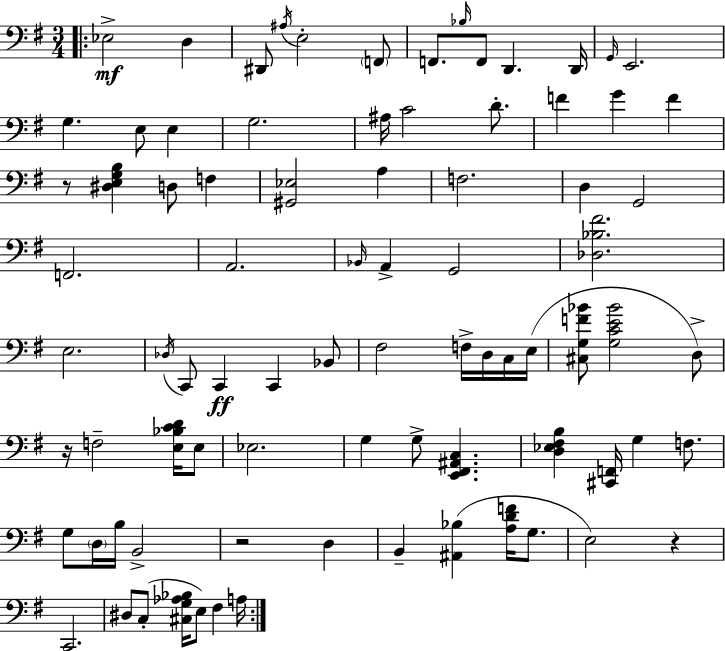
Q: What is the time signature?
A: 3/4